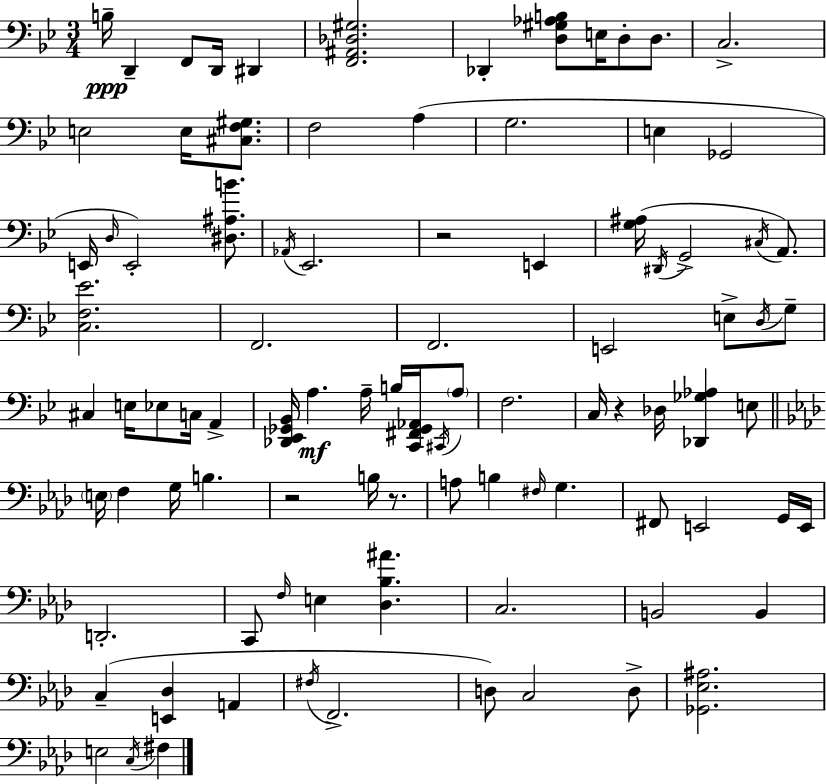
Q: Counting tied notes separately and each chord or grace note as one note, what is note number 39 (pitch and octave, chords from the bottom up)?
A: G3